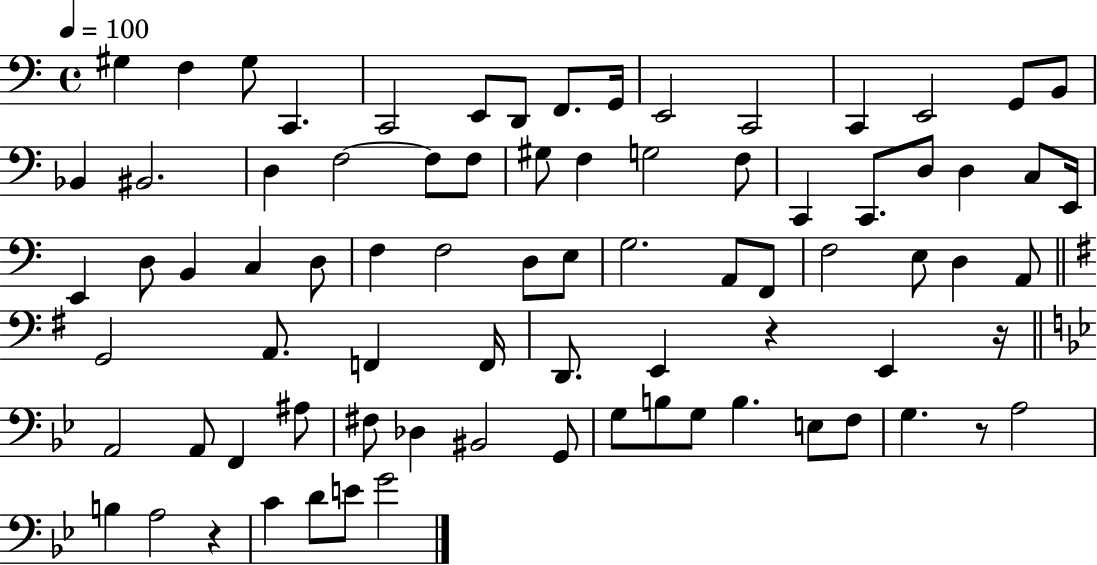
G#3/q F3/q G#3/e C2/q. C2/h E2/e D2/e F2/e. G2/s E2/h C2/h C2/q E2/h G2/e B2/e Bb2/q B#2/h. D3/q F3/h F3/e F3/e G#3/e F3/q G3/h F3/e C2/q C2/e. D3/e D3/q C3/e E2/s E2/q D3/e B2/q C3/q D3/e F3/q F3/h D3/e E3/e G3/h. A2/e F2/e F3/h E3/e D3/q A2/e G2/h A2/e. F2/q F2/s D2/e. E2/q R/q E2/q R/s A2/h A2/e F2/q A#3/e F#3/e Db3/q B#2/h G2/e G3/e B3/e G3/e B3/q. E3/e F3/e G3/q. R/e A3/h B3/q A3/h R/q C4/q D4/e E4/e G4/h